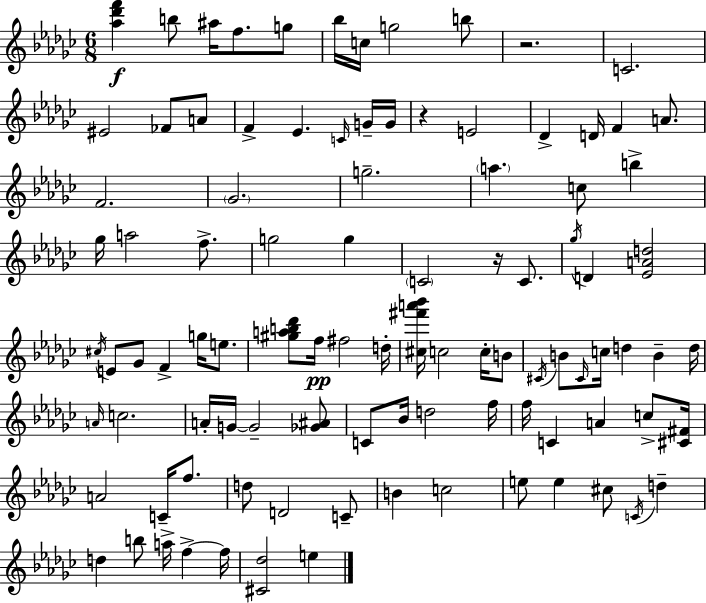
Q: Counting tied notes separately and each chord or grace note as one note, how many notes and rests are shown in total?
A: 98